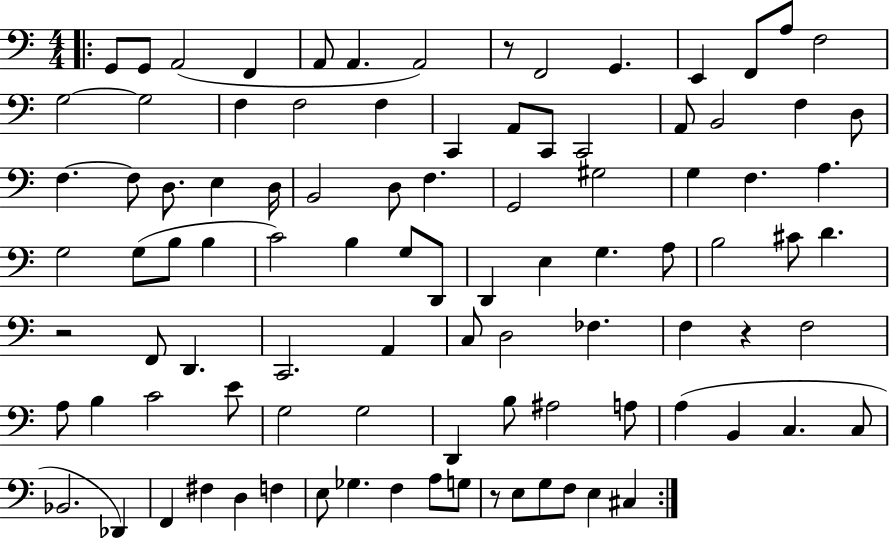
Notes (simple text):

G2/e G2/e A2/h F2/q A2/e A2/q. A2/h R/e F2/h G2/q. E2/q F2/e A3/e F3/h G3/h G3/h F3/q F3/h F3/q C2/q A2/e C2/e C2/h A2/e B2/h F3/q D3/e F3/q. F3/e D3/e. E3/q D3/s B2/h D3/e F3/q. G2/h G#3/h G3/q F3/q. A3/q. G3/h G3/e B3/e B3/q C4/h B3/q G3/e D2/e D2/q E3/q G3/q. A3/e B3/h C#4/e D4/q. R/h F2/e D2/q. C2/h. A2/q C3/e D3/h Fb3/q. F3/q R/q F3/h A3/e B3/q C4/h E4/e G3/h G3/h D2/q B3/e A#3/h A3/e A3/q B2/q C3/q. C3/e Bb2/h. Db2/q F2/q F#3/q D3/q F3/q E3/e Gb3/q. F3/q A3/e G3/e R/e E3/e G3/e F3/e E3/q C#3/q